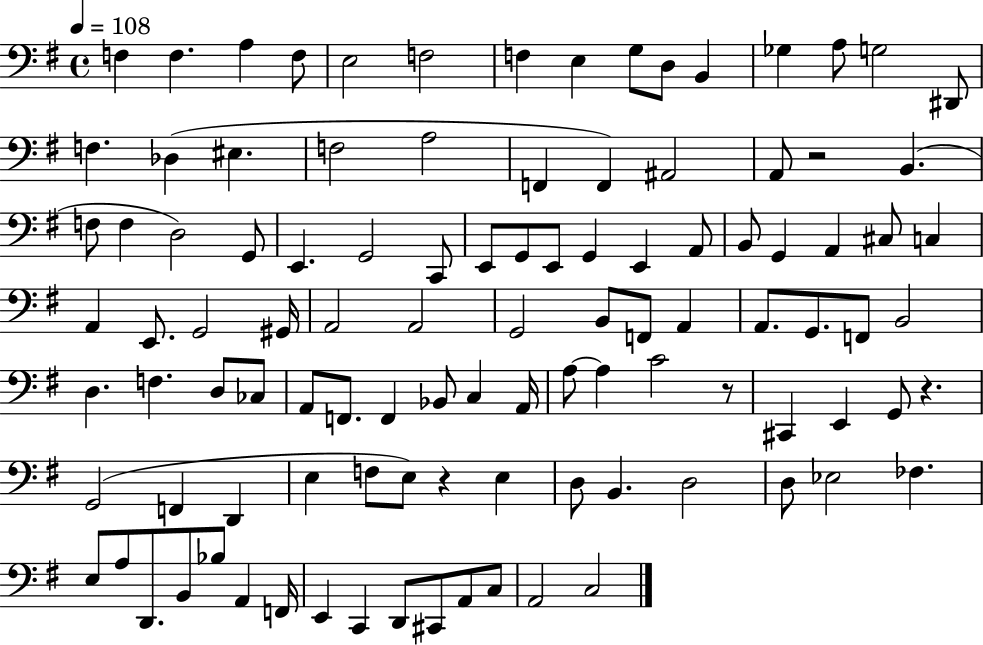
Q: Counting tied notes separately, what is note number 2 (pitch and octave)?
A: F3